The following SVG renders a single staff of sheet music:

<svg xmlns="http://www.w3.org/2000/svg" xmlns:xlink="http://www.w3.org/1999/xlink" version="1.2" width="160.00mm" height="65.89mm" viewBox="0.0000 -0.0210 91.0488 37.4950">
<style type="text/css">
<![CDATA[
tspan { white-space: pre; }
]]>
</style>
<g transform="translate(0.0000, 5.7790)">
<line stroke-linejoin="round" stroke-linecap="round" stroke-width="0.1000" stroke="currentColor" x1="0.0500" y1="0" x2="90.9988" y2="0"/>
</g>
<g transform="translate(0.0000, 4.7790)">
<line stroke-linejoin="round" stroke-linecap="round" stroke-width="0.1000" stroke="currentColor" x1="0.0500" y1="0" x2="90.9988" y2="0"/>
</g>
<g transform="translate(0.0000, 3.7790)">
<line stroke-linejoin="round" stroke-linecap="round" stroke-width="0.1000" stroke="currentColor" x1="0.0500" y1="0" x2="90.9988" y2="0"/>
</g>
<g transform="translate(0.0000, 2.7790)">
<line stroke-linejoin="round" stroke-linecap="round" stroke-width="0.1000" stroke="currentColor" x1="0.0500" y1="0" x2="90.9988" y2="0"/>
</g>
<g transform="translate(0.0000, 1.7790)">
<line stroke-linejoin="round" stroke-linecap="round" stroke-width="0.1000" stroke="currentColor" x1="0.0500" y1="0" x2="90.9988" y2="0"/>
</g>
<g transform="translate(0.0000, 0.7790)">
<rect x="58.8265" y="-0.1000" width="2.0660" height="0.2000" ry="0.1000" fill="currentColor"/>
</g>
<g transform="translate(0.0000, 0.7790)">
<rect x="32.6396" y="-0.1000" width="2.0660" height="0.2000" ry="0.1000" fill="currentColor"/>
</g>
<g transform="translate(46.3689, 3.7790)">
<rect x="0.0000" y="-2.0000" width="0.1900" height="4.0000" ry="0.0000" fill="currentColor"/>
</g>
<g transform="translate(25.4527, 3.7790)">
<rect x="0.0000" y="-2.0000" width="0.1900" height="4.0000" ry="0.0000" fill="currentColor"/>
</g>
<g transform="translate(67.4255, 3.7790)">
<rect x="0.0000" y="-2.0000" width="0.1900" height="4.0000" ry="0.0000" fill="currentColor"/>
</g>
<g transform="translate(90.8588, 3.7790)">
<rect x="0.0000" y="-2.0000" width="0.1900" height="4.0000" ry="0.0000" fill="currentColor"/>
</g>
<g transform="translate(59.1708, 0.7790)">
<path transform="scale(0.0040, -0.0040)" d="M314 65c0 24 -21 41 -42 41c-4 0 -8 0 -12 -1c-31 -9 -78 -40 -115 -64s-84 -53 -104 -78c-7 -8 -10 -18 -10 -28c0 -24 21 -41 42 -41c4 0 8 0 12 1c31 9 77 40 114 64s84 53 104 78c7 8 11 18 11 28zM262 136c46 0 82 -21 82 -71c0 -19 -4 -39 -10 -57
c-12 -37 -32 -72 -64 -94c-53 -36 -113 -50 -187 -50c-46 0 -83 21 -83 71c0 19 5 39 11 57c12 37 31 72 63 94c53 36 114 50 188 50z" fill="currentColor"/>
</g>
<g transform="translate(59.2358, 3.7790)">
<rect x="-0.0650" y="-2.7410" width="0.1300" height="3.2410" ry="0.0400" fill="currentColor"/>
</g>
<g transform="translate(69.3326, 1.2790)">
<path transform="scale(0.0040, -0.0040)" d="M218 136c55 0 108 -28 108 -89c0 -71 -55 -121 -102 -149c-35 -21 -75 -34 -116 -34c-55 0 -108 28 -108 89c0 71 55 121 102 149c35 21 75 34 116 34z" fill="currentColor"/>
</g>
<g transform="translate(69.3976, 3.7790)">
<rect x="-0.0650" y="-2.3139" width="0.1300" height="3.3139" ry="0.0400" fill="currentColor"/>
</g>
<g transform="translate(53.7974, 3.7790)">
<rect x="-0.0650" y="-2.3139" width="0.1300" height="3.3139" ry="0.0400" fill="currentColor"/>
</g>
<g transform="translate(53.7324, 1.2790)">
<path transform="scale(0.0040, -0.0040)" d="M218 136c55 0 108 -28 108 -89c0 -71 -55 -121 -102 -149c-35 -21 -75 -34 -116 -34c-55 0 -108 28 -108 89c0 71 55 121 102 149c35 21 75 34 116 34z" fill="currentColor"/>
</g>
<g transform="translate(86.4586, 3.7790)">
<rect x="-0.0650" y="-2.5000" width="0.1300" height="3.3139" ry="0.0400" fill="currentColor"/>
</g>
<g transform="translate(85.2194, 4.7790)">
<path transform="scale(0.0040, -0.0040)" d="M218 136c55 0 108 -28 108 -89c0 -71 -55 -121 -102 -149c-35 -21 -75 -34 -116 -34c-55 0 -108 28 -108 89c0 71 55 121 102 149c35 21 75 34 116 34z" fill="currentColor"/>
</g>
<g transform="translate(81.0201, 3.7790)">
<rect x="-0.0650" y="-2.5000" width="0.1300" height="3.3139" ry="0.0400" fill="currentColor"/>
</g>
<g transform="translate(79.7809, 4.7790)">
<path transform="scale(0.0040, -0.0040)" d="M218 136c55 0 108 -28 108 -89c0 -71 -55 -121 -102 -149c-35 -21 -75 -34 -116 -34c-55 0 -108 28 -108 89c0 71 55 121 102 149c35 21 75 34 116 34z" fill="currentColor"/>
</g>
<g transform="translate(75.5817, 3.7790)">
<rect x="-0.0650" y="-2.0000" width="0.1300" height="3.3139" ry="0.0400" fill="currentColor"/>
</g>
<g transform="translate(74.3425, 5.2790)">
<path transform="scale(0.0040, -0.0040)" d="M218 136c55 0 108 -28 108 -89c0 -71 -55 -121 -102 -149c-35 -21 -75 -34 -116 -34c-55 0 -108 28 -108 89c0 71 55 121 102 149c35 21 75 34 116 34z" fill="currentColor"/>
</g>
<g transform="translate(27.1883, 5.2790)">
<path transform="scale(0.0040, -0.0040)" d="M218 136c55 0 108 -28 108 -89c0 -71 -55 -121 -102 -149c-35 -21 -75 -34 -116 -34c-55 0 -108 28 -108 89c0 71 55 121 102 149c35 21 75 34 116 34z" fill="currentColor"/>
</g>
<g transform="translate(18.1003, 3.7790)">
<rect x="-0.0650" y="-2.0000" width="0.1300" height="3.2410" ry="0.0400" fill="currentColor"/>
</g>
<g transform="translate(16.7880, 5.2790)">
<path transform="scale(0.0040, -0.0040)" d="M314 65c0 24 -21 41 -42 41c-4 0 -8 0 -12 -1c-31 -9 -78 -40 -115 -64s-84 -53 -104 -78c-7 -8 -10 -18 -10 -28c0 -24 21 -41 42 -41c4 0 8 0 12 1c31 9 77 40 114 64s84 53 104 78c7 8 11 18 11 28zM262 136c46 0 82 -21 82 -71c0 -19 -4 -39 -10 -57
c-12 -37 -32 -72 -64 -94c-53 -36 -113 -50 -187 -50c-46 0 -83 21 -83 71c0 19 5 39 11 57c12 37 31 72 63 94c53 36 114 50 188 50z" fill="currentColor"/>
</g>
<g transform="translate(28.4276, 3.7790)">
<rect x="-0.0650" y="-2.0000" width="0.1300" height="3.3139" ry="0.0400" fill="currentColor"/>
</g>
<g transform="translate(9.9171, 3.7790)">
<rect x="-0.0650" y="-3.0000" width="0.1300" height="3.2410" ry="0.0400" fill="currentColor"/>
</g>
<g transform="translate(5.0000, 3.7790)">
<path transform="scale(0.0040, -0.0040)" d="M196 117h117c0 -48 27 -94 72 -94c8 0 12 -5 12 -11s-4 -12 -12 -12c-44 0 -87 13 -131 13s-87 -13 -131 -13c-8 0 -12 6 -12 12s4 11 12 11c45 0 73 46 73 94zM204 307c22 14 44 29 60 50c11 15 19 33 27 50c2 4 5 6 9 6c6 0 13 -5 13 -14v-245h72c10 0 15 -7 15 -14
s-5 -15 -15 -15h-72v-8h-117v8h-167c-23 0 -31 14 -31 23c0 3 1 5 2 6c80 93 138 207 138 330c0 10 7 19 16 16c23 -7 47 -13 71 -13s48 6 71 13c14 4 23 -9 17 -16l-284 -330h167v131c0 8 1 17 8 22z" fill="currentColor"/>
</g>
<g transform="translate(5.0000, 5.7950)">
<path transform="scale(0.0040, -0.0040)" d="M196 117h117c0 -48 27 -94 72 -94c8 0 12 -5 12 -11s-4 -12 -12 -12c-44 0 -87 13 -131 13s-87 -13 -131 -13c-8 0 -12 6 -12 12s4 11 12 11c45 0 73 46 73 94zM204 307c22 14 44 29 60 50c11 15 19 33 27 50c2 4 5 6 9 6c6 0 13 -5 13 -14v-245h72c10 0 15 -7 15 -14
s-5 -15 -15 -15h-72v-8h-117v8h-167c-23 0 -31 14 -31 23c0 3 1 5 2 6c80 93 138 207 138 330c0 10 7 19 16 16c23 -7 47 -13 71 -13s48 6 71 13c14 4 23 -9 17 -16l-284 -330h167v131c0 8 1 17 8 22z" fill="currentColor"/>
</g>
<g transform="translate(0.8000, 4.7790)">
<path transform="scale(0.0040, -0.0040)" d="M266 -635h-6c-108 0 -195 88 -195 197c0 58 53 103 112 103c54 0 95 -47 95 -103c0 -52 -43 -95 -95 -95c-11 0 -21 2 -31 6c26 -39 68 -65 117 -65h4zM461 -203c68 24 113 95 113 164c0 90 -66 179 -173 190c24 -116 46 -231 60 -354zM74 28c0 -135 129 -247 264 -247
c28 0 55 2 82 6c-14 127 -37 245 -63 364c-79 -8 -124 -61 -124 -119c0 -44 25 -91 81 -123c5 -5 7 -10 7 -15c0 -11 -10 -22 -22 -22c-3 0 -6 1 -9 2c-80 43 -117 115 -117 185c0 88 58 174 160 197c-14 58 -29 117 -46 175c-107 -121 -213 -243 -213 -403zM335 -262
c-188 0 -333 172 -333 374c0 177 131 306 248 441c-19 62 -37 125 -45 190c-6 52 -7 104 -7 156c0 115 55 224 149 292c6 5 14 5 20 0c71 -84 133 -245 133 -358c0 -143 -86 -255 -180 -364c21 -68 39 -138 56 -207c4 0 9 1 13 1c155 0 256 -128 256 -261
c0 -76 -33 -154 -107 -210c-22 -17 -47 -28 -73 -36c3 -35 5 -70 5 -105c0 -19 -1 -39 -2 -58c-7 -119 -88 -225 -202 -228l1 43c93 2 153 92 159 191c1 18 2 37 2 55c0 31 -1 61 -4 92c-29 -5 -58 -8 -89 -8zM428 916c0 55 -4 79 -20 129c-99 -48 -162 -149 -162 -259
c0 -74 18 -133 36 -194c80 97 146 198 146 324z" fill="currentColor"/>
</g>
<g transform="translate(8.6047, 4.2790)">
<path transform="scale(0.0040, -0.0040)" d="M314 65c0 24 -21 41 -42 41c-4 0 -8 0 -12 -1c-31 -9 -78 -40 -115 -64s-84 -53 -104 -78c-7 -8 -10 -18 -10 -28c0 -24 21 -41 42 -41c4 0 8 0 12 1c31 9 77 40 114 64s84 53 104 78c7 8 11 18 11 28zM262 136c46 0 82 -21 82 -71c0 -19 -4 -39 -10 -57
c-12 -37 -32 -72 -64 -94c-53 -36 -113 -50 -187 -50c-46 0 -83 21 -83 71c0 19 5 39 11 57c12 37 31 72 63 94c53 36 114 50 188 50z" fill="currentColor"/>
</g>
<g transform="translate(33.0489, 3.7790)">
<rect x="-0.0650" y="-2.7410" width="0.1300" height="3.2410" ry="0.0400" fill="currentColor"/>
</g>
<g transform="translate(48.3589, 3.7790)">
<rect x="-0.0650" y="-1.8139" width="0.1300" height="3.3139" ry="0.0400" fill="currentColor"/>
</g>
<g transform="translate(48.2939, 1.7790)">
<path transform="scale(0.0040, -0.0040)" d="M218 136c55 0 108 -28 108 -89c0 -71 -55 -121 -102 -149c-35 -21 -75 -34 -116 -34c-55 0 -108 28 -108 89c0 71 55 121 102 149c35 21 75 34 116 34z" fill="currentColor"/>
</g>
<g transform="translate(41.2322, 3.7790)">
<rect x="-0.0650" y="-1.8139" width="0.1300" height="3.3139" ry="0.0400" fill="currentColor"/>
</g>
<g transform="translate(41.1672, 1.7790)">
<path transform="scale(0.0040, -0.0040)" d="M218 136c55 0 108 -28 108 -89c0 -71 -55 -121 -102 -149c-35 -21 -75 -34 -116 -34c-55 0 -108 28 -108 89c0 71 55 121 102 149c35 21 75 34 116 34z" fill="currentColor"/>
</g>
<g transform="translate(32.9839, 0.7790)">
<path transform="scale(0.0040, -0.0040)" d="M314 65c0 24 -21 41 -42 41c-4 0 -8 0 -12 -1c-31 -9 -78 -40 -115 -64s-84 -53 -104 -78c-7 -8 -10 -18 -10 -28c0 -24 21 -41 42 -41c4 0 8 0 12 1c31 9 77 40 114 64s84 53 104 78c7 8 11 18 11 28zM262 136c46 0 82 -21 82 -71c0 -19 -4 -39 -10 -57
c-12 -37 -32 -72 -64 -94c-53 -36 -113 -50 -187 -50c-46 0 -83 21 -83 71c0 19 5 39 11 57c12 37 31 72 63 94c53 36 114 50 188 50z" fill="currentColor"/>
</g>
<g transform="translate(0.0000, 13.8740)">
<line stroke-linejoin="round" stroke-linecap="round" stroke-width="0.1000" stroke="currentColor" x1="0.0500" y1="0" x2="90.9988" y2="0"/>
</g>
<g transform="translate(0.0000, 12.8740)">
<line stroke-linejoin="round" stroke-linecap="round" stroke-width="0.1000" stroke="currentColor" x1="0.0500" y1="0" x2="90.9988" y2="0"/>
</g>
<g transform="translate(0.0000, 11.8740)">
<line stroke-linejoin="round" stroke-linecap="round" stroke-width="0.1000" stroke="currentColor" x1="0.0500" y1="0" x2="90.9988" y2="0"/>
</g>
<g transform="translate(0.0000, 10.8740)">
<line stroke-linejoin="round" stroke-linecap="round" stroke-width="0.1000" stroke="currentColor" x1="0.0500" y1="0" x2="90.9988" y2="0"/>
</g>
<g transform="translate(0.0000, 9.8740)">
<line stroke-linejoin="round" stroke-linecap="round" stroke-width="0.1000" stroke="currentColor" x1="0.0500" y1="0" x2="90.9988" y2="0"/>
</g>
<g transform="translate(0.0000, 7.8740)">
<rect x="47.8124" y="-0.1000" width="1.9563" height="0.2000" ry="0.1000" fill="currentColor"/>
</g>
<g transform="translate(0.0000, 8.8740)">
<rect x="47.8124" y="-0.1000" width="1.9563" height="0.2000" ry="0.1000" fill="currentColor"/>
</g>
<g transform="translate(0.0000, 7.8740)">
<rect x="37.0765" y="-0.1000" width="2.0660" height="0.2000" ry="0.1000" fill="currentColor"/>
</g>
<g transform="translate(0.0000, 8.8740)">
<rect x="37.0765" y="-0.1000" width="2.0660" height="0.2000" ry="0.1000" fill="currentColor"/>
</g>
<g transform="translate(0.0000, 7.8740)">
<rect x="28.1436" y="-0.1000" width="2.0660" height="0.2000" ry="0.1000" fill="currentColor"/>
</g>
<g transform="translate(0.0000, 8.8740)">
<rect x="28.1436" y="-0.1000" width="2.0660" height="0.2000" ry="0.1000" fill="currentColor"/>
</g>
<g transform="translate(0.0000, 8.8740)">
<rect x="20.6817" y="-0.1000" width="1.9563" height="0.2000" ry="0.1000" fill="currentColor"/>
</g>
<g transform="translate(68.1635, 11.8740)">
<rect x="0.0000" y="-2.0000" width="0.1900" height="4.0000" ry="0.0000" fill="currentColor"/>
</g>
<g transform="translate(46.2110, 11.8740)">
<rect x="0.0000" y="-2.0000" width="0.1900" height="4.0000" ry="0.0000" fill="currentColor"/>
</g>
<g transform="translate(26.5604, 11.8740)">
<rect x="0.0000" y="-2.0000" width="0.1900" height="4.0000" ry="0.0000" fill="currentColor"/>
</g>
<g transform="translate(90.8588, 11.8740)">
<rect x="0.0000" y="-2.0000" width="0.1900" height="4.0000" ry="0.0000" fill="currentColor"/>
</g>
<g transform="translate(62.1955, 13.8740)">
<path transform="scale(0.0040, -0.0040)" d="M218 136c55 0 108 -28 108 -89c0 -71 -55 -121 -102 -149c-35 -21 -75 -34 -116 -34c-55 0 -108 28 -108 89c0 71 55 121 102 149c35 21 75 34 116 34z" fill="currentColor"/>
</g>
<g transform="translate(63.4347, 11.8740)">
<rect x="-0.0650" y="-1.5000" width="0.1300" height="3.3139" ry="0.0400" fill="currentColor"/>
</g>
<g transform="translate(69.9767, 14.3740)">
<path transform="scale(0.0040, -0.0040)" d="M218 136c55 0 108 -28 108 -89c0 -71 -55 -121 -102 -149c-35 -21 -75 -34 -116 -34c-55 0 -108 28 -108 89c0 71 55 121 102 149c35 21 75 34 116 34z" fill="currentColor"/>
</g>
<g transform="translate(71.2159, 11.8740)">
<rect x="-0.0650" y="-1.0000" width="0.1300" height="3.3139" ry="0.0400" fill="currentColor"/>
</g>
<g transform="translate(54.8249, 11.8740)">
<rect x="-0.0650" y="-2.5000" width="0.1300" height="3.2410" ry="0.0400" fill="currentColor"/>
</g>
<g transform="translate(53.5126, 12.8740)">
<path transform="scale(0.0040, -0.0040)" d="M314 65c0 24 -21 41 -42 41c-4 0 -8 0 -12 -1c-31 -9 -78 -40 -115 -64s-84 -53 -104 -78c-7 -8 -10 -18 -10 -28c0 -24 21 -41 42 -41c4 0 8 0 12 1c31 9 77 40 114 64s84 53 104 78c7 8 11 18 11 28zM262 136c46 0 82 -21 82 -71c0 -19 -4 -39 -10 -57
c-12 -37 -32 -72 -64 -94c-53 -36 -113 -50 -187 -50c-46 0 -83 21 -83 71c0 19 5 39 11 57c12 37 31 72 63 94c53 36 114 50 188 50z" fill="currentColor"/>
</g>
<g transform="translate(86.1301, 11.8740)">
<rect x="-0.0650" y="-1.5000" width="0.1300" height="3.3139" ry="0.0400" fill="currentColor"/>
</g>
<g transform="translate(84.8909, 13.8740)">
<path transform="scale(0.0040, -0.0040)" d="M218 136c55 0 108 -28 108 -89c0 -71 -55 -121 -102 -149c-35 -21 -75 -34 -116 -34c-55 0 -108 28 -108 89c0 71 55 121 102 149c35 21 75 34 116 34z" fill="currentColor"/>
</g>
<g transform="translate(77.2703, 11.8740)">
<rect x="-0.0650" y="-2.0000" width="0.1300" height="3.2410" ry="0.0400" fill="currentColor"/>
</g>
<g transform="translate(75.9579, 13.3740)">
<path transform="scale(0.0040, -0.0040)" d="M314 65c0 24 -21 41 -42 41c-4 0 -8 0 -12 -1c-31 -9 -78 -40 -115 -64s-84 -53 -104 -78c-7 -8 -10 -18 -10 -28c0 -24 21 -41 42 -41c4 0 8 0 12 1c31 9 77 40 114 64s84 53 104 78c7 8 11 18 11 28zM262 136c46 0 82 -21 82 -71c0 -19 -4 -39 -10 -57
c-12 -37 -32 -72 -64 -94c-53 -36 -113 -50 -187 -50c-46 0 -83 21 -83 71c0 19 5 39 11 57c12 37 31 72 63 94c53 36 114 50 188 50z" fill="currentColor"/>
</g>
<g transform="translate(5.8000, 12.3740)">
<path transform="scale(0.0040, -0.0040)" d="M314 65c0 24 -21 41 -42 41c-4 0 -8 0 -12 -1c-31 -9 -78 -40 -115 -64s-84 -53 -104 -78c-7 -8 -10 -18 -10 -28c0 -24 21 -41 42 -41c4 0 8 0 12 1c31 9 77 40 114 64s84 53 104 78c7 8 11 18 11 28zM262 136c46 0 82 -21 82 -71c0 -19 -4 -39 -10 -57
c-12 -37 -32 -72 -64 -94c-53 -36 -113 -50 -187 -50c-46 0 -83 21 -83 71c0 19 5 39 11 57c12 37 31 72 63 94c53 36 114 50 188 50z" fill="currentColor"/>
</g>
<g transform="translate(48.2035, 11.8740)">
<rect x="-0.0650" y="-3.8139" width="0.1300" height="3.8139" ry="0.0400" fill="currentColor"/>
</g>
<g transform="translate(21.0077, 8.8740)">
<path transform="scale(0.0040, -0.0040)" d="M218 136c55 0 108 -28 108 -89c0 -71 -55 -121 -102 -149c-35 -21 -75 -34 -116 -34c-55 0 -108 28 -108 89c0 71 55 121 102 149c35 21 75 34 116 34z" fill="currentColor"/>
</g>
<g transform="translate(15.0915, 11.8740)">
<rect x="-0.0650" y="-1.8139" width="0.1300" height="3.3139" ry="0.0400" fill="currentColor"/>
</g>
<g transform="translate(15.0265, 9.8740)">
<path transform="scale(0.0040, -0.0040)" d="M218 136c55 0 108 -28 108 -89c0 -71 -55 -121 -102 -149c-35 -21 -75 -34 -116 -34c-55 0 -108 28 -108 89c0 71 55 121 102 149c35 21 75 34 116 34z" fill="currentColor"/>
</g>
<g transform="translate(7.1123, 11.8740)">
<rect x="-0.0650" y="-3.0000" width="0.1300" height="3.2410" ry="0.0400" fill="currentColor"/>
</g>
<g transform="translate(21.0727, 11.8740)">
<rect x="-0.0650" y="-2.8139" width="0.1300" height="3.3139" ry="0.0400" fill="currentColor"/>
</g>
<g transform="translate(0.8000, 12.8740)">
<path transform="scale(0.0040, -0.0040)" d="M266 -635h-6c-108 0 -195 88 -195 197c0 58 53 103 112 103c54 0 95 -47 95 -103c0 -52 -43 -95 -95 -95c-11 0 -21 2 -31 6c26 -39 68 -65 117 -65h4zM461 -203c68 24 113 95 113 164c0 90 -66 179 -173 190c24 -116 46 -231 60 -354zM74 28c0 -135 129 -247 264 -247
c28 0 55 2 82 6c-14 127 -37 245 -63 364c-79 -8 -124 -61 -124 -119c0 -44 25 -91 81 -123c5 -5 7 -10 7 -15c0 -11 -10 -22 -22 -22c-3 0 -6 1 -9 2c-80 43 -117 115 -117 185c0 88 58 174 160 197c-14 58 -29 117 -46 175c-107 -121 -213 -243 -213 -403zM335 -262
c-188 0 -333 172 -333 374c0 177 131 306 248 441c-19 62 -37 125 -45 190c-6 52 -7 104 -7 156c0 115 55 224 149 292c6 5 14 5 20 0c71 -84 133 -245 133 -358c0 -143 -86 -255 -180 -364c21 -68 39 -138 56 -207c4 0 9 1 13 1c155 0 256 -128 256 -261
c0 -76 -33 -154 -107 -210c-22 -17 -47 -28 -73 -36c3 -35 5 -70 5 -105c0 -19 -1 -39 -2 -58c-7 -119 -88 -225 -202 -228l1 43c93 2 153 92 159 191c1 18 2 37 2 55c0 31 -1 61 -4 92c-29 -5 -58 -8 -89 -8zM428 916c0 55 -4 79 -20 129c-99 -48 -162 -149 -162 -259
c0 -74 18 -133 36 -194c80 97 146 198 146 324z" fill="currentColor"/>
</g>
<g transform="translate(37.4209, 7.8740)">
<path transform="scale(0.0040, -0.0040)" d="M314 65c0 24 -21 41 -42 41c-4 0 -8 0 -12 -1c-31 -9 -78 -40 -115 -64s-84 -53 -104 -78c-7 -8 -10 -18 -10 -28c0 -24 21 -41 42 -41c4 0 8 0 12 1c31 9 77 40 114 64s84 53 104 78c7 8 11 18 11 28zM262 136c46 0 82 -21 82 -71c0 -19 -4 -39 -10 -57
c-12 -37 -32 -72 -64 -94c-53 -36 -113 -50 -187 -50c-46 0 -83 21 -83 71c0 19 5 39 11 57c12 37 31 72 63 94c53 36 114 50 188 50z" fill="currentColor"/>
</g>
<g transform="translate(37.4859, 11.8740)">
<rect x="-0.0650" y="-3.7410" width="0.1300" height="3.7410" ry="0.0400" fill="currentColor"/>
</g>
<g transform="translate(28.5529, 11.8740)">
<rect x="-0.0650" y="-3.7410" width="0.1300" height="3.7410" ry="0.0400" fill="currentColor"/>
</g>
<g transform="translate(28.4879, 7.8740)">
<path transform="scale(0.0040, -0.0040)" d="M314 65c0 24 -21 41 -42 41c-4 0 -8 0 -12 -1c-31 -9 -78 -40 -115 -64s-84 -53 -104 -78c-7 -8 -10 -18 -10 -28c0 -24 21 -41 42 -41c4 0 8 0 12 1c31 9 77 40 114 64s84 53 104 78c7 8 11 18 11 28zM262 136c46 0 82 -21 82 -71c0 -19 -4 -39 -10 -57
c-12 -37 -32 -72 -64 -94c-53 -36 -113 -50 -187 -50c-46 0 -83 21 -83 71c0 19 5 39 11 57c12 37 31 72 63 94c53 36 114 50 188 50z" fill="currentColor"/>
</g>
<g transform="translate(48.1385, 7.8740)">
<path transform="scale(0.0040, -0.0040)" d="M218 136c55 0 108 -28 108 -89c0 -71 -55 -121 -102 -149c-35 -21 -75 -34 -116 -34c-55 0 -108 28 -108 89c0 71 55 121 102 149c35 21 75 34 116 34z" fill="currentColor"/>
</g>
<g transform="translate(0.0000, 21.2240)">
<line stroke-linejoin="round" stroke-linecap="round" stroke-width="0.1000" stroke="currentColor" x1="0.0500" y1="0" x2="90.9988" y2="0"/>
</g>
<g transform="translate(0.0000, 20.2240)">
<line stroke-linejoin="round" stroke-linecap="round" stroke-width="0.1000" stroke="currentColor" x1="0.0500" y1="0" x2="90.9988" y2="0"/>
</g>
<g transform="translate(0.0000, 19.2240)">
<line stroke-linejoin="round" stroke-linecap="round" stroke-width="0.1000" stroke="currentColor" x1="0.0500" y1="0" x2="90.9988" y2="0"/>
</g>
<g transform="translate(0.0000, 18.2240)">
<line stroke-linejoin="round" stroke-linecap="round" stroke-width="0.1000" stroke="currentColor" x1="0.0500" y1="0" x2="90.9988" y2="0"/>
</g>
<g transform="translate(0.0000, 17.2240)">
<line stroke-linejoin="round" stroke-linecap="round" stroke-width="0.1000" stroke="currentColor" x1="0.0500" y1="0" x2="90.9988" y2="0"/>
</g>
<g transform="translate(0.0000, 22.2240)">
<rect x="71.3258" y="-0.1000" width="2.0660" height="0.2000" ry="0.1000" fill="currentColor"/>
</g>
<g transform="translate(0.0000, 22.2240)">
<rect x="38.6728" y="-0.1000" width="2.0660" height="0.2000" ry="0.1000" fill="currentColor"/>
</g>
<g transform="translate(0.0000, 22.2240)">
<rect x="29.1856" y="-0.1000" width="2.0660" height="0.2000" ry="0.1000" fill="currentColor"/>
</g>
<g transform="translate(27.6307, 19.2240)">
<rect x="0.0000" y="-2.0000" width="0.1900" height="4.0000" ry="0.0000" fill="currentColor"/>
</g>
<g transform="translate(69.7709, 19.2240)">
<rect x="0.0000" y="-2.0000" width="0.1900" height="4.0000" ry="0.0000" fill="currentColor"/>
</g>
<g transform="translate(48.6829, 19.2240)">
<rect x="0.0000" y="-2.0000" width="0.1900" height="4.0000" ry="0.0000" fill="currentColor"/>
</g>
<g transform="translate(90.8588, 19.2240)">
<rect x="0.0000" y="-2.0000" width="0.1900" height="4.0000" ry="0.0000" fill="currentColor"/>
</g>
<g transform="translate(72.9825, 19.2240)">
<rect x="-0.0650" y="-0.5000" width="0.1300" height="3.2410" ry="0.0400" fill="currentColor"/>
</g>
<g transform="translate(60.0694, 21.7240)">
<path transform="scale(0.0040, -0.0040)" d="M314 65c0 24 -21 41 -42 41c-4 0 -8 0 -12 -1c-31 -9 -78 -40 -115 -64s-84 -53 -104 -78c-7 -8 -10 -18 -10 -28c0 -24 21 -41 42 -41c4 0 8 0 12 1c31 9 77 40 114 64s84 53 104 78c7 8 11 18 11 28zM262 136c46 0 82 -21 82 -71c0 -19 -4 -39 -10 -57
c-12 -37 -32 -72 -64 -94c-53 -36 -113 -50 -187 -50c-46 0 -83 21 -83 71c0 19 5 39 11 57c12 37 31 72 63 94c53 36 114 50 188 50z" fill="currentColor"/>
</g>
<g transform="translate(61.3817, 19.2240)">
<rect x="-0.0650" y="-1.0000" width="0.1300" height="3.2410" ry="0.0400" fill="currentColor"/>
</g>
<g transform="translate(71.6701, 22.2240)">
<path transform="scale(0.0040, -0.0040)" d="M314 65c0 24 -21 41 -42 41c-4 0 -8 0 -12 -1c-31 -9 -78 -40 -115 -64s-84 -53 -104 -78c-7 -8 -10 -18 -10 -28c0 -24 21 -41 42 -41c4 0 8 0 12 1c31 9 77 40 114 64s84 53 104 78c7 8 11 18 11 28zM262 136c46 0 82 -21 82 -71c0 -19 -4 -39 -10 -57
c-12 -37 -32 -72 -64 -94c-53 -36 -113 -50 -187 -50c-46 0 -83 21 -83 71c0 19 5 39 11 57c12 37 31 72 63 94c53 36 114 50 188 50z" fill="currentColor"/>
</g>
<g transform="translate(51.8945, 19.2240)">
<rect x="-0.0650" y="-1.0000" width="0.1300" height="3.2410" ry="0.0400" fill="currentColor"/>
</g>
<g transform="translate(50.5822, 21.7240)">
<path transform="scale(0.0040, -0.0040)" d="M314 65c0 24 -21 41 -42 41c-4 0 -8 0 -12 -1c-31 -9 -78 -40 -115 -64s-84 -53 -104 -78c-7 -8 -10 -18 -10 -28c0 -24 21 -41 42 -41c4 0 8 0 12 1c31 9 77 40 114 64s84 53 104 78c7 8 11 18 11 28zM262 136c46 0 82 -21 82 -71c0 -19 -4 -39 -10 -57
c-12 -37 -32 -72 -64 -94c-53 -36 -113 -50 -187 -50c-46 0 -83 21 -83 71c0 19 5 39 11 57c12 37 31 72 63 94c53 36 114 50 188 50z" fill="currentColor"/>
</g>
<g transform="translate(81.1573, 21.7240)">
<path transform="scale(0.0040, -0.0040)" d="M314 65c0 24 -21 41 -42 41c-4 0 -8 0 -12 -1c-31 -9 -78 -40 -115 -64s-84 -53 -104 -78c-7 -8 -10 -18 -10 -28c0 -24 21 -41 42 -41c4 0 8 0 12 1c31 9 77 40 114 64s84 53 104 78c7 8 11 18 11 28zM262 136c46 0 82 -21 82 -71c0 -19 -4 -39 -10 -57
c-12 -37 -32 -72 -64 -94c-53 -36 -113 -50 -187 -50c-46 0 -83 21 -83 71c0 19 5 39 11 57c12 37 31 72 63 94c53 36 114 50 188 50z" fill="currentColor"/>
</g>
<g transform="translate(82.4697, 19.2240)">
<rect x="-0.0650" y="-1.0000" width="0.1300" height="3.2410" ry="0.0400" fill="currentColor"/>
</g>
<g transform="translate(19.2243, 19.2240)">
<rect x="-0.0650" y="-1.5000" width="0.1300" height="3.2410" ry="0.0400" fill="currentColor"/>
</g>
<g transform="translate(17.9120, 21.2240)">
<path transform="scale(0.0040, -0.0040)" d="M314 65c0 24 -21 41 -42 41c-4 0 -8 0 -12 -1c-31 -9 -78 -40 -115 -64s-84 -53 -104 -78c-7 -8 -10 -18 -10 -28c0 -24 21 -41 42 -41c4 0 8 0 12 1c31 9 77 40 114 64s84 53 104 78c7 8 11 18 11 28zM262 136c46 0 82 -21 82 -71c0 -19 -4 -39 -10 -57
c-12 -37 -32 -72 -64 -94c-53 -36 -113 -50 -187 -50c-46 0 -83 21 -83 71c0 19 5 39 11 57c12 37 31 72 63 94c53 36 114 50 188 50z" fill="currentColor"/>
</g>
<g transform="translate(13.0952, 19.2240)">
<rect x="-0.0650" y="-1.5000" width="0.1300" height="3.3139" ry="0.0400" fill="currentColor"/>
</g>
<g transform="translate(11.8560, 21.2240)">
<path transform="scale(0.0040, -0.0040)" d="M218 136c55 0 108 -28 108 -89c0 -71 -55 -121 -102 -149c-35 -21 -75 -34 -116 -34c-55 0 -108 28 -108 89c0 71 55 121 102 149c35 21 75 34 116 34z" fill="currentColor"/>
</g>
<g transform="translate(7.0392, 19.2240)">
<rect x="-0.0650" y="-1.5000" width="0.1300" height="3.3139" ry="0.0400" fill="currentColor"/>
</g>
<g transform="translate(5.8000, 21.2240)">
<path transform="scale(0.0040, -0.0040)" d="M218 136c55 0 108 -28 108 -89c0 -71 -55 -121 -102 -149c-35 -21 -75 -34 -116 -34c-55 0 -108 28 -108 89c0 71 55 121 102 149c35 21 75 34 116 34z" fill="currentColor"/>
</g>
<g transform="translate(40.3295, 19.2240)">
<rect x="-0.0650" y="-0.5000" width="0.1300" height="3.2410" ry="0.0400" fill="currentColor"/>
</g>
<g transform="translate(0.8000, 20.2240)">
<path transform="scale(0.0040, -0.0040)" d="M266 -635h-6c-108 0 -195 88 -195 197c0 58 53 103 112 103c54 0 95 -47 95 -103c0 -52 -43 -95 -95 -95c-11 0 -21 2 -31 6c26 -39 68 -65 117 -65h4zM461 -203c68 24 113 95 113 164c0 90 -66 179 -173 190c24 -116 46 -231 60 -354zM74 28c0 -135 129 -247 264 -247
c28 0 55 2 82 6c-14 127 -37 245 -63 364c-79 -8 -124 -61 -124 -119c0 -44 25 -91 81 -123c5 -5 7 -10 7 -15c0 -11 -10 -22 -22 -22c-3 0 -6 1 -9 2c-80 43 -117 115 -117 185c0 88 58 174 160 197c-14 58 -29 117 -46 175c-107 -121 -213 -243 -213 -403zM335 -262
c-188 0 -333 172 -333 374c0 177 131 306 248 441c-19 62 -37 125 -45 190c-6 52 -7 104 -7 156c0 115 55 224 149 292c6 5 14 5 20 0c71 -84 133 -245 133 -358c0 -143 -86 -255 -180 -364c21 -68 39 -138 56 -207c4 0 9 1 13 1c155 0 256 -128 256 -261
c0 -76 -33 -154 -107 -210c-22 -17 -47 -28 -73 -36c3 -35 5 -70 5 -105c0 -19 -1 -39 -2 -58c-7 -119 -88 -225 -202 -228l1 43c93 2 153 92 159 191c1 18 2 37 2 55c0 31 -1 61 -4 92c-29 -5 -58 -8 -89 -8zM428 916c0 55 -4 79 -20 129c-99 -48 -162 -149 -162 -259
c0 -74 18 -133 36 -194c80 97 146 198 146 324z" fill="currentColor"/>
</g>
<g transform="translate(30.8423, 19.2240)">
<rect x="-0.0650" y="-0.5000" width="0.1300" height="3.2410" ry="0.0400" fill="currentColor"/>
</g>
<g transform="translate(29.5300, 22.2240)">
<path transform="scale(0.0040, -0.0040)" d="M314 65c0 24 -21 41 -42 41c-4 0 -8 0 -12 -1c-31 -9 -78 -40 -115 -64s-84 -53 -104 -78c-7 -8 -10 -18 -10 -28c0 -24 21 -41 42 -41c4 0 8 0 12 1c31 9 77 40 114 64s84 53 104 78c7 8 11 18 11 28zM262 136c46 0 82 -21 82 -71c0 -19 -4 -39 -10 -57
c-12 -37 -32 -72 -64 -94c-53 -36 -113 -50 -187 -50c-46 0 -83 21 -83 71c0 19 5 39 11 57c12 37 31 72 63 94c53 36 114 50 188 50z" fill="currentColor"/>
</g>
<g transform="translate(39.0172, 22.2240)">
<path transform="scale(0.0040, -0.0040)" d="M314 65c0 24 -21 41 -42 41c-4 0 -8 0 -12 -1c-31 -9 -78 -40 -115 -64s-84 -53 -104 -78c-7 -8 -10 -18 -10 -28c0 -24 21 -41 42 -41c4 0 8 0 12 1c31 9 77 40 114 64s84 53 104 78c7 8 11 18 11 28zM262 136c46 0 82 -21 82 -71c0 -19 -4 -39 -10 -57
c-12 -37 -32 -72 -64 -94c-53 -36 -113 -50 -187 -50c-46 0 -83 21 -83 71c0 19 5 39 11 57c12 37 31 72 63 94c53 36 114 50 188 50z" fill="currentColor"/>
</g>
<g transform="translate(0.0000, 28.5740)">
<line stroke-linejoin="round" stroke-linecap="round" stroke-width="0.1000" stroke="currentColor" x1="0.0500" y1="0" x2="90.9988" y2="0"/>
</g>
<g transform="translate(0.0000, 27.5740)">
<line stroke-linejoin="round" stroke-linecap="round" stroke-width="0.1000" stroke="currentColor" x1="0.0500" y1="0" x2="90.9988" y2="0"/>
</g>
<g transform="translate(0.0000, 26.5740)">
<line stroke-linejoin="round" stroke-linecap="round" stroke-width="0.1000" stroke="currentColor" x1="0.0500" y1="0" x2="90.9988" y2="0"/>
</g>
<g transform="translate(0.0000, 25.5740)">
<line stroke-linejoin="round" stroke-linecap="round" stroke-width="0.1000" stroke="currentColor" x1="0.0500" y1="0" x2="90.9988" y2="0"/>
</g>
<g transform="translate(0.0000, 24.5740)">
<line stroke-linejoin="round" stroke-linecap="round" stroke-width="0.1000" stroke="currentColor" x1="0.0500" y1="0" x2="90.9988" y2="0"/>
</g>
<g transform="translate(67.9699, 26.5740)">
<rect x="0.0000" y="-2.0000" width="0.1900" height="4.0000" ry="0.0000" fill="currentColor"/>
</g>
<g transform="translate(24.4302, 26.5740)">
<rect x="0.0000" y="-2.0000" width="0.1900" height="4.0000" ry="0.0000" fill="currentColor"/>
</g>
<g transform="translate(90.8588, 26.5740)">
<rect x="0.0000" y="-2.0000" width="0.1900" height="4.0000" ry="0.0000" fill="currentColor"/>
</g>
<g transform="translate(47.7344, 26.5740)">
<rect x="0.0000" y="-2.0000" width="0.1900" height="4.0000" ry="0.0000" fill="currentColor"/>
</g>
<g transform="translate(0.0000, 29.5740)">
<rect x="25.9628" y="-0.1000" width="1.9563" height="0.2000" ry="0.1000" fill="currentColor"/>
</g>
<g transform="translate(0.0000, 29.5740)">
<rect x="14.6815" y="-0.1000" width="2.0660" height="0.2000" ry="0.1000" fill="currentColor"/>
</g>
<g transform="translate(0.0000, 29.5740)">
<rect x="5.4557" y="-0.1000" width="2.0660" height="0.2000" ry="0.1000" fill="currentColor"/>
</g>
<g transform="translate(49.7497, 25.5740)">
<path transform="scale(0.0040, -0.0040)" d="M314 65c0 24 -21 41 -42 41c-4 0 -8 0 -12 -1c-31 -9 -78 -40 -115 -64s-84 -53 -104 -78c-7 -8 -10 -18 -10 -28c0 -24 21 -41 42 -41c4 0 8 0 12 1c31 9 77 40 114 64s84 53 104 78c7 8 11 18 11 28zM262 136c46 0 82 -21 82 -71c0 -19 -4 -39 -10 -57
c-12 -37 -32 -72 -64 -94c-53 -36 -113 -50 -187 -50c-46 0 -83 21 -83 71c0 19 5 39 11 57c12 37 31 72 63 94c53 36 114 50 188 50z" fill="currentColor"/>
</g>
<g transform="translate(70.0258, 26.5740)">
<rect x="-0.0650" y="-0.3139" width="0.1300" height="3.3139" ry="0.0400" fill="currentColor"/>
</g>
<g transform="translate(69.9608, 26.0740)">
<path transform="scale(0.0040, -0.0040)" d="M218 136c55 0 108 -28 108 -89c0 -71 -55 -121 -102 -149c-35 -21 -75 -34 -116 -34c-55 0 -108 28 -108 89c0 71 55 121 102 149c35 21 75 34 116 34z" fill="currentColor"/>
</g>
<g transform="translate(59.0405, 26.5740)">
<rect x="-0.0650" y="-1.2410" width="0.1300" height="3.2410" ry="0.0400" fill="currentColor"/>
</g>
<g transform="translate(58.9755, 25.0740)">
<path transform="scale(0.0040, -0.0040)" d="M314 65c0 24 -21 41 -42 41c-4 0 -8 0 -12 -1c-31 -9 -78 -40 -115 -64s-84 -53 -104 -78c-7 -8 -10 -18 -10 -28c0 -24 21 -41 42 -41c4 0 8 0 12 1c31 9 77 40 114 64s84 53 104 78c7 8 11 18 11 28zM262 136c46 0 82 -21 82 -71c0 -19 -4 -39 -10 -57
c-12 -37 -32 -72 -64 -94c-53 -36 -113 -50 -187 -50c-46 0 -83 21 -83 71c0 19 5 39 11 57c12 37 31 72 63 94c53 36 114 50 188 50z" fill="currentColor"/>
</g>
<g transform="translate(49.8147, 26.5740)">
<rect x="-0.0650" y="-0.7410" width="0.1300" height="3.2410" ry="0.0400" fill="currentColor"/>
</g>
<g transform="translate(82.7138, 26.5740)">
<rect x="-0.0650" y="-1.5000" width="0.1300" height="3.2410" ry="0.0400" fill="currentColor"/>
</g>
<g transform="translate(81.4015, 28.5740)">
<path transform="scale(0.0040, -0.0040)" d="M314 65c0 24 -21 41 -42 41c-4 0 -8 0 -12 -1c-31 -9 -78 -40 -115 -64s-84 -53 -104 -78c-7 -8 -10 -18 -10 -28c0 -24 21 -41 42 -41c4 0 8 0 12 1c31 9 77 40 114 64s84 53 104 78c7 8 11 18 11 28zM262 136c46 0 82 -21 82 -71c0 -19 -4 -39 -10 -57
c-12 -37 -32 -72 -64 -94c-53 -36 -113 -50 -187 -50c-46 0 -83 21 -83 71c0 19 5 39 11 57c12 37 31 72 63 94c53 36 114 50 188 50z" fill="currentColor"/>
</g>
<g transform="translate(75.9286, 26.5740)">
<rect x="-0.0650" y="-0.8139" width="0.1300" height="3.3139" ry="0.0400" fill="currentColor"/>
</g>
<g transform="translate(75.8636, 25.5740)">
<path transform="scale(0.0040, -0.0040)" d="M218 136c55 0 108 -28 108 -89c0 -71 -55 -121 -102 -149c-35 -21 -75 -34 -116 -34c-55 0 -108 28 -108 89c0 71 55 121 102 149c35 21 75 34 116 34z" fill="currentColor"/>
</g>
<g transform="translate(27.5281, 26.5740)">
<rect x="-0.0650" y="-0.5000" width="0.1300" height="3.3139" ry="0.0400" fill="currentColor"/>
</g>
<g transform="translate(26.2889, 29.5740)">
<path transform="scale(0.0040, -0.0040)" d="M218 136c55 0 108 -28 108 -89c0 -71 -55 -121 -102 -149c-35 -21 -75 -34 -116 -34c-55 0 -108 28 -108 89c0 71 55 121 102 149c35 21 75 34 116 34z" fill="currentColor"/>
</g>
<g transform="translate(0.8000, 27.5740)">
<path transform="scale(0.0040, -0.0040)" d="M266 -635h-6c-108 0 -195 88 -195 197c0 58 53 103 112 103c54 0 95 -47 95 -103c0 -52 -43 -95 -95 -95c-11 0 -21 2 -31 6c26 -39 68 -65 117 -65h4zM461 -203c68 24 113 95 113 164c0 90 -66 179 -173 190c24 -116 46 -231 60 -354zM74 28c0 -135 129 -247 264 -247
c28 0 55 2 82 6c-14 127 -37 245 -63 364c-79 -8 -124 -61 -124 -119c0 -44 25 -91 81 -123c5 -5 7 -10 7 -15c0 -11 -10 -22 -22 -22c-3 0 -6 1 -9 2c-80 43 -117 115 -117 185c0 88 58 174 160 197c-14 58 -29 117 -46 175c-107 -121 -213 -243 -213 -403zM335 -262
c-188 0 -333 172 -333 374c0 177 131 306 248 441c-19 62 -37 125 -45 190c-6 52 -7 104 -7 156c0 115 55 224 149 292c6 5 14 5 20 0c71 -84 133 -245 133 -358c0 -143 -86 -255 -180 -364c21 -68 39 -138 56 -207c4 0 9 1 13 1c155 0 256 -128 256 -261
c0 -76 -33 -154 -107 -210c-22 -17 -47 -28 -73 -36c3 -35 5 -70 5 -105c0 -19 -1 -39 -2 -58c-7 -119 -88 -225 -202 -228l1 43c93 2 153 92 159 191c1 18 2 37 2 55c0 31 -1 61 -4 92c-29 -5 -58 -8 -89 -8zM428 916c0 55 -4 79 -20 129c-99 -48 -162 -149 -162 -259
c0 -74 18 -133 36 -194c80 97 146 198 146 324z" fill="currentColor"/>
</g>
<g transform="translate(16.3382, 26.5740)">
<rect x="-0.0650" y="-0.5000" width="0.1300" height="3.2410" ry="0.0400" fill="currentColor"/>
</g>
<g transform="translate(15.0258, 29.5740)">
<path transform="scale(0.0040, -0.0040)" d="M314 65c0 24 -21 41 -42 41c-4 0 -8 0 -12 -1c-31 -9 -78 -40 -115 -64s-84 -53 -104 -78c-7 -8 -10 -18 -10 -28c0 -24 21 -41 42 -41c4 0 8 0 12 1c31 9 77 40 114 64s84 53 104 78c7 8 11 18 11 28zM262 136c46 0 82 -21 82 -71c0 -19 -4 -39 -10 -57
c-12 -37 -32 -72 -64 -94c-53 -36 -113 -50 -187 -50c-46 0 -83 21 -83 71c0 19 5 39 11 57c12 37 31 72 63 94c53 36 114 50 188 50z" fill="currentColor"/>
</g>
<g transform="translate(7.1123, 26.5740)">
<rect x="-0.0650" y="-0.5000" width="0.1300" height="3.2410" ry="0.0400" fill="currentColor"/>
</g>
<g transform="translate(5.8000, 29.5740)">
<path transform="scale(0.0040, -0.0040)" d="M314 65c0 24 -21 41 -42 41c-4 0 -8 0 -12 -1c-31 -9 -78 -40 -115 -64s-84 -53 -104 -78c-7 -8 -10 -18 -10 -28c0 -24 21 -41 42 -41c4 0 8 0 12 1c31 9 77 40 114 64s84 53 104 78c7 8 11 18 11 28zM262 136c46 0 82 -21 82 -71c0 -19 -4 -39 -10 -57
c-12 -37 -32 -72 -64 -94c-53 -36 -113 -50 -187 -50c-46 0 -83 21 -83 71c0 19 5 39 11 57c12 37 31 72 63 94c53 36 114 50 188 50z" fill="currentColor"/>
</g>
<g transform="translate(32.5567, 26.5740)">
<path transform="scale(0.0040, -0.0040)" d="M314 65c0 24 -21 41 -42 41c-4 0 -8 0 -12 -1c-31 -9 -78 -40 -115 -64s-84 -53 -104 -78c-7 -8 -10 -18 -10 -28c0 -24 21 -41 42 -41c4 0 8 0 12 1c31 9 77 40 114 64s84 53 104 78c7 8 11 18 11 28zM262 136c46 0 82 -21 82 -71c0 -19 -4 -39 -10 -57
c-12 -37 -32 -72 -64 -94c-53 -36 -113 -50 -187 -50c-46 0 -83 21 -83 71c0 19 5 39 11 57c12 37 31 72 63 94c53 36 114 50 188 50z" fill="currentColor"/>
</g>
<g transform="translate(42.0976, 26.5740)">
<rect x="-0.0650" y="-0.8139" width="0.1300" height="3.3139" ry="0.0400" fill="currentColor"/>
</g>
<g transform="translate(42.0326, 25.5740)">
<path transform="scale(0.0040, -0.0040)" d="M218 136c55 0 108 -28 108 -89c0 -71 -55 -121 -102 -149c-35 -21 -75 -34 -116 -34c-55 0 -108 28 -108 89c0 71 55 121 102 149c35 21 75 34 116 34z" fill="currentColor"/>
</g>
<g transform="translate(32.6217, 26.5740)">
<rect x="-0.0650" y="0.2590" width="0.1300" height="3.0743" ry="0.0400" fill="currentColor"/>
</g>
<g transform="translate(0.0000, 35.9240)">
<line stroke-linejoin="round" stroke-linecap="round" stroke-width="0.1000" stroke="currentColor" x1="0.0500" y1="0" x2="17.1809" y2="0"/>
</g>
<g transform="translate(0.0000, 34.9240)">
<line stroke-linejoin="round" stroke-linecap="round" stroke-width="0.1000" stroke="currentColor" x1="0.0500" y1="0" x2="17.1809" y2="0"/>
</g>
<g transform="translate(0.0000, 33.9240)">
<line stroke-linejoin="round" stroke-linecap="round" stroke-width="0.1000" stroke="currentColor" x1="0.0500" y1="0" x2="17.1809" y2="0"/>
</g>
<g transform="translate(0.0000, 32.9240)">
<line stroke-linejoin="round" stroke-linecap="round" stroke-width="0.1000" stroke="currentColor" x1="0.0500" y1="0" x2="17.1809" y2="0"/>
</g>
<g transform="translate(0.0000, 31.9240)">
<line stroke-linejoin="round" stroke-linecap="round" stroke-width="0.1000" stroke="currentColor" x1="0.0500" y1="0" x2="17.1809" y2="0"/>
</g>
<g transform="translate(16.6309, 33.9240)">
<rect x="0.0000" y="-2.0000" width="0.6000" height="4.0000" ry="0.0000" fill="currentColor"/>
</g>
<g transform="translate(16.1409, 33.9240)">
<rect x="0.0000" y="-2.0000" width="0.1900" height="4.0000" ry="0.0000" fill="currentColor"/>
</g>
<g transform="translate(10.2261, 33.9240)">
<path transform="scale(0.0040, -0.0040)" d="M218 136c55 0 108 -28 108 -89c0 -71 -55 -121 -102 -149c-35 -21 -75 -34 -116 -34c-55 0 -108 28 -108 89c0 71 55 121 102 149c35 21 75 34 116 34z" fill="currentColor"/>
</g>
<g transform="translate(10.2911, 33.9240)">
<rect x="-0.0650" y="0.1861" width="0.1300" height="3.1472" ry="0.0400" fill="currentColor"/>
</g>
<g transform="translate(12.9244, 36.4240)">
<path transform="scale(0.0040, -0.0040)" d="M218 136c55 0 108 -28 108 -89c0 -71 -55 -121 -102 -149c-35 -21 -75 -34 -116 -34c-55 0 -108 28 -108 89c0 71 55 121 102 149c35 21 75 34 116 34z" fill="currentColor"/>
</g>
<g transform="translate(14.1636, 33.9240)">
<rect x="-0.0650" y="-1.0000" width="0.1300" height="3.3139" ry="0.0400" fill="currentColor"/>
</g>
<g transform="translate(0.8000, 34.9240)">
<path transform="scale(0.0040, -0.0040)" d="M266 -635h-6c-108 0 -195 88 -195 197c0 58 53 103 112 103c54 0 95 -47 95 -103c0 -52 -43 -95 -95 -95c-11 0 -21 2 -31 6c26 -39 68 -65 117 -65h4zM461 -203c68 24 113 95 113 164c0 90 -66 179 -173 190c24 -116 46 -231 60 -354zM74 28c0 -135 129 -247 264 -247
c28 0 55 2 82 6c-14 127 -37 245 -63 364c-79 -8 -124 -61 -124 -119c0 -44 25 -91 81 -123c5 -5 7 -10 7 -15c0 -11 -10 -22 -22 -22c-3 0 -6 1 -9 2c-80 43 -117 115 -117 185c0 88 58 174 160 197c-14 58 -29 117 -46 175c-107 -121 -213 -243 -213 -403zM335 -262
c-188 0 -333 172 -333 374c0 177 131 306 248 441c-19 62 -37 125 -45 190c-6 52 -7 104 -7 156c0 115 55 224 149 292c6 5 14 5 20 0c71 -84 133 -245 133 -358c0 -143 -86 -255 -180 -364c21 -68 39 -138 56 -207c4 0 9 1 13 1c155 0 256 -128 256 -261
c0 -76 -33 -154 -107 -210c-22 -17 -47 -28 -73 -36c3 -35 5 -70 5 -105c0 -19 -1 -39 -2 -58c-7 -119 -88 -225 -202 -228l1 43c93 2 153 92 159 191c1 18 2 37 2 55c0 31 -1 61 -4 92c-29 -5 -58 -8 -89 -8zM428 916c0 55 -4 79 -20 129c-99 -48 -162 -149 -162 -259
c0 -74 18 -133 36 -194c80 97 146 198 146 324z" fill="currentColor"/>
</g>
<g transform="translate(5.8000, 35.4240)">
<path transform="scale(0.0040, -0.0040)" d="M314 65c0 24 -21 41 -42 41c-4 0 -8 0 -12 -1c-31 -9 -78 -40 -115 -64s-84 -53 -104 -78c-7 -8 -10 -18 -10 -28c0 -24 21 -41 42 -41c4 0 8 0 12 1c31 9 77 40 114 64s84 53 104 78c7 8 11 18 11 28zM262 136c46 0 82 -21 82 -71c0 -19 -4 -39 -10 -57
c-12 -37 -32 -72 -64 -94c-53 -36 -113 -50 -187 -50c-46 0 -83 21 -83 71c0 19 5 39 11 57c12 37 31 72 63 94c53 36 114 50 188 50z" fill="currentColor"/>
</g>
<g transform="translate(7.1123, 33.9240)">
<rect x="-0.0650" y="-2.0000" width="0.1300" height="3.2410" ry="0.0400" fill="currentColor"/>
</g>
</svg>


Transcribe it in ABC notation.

X:1
T:
M:4/4
L:1/8
K:C
A4 F4 | F2 a4 f2 | f2 g2 a4 | g2 F2 G2 G2 |
A4 f2 a2 | c'4 c'4 | c'2 G4 E2 | D2 F4 E2 |
E2 E2 E4 | C4 C4 | D4 D4 | C4 D4 |
C4 C4 | C2 B4 d2 | d4 e4 | c2 d2 E4 |
F4 B2 D2 |]